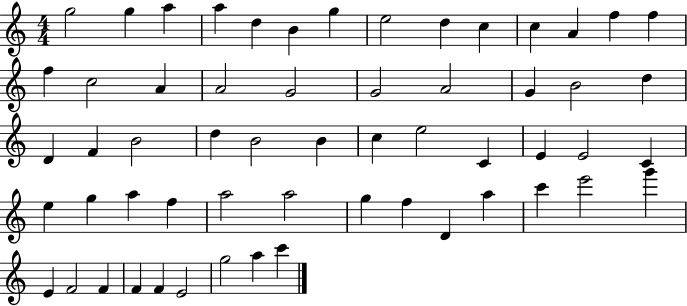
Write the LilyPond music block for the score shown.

{
  \clef treble
  \numericTimeSignature
  \time 4/4
  \key c \major
  g''2 g''4 a''4 | a''4 d''4 b'4 g''4 | e''2 d''4 c''4 | c''4 a'4 f''4 f''4 | \break f''4 c''2 a'4 | a'2 g'2 | g'2 a'2 | g'4 b'2 d''4 | \break d'4 f'4 b'2 | d''4 b'2 b'4 | c''4 e''2 c'4 | e'4 e'2 c'4 | \break e''4 g''4 a''4 f''4 | a''2 a''2 | g''4 f''4 d'4 a''4 | c'''4 e'''2 g'''4 | \break e'4 f'2 f'4 | f'4 f'4 e'2 | g''2 a''4 c'''4 | \bar "|."
}